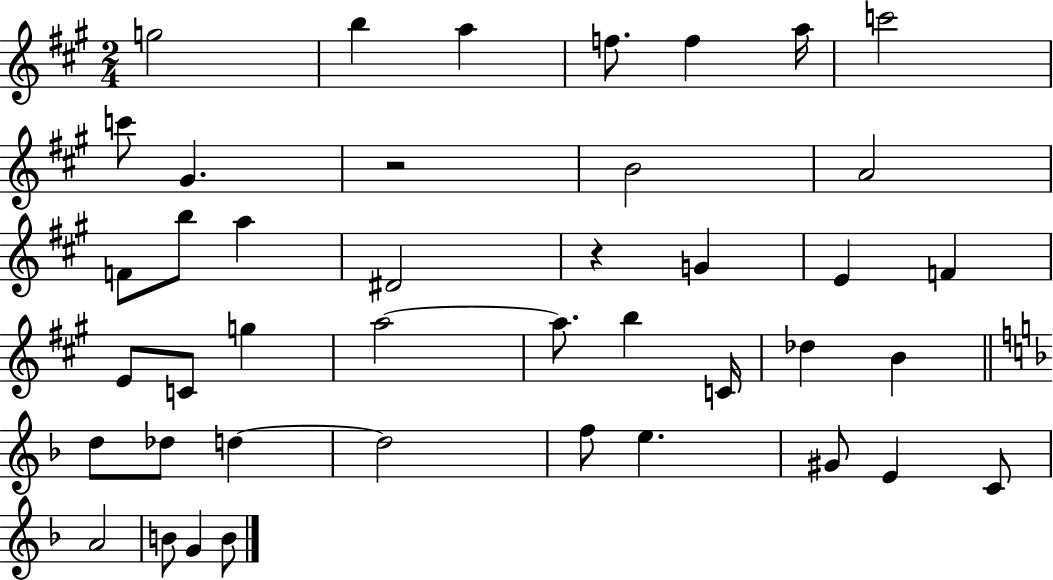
X:1
T:
M:2/4
L:1/8
K:A
=g4 | b2 a2 | =f3/2 =f2 a/2 | =c'4 |
=c' G3 | z4 | B4 | A4 |
=F b a2 | ^D4 | z2 =G2 | E2 =F2 |
E =C =g2 | a4- | a3/2 b2 =C/2 | _d2 B2 ||
K:Dm
d _d =d2- | d4 | f e3 | ^G E2 C |
A4 | =B G2 =B |]